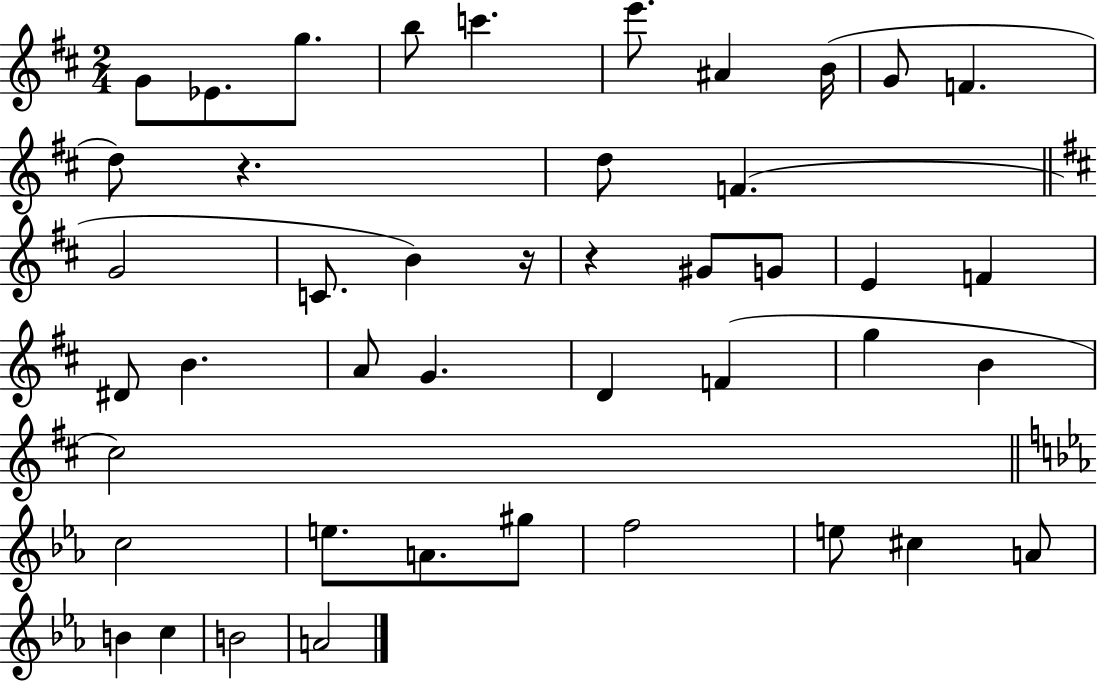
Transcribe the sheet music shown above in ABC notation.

X:1
T:
M:2/4
L:1/8
K:D
G _E3/2 g3/2 | b =c'3 | e'3/2 ^A2 (B/2 | G =F3 |
d) z3 | d (=F3 ||
K:D
G4 | =C3/2 B2) z/2 | z2 ^G =G | E2 =F2 |
^D B3 | A G3 | D2 (=F2 | g2 B2 |
c4) ||
K:Eb
c4 | =e3/2 =A3/2 ^g | f4 | =e ^c2 =A |
=B2 c2 | =B4 | =A4 |]